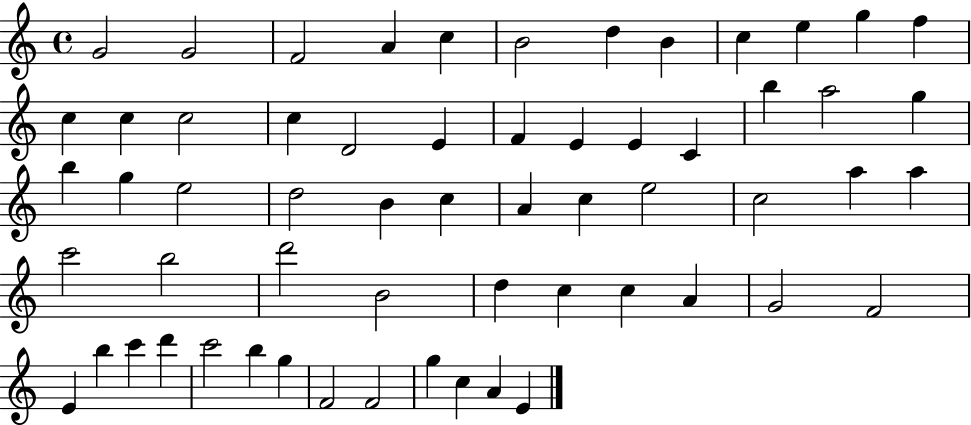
G4/h G4/h F4/h A4/q C5/q B4/h D5/q B4/q C5/q E5/q G5/q F5/q C5/q C5/q C5/h C5/q D4/h E4/q F4/q E4/q E4/q C4/q B5/q A5/h G5/q B5/q G5/q E5/h D5/h B4/q C5/q A4/q C5/q E5/h C5/h A5/q A5/q C6/h B5/h D6/h B4/h D5/q C5/q C5/q A4/q G4/h F4/h E4/q B5/q C6/q D6/q C6/h B5/q G5/q F4/h F4/h G5/q C5/q A4/q E4/q